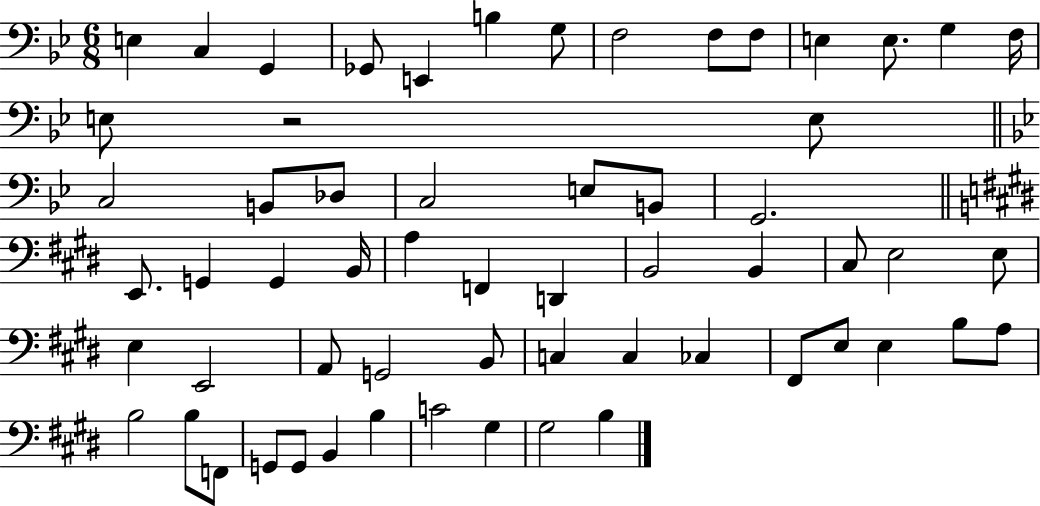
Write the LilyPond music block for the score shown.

{
  \clef bass
  \numericTimeSignature
  \time 6/8
  \key bes \major
  e4 c4 g,4 | ges,8 e,4 b4 g8 | f2 f8 f8 | e4 e8. g4 f16 | \break e8 r2 e8 | \bar "||" \break \key g \minor c2 b,8 des8 | c2 e8 b,8 | g,2. | \bar "||" \break \key e \major e,8. g,4 g,4 b,16 | a4 f,4 d,4 | b,2 b,4 | cis8 e2 e8 | \break e4 e,2 | a,8 g,2 b,8 | c4 c4 ces4 | fis,8 e8 e4 b8 a8 | \break b2 b8 f,8 | g,8 g,8 b,4 b4 | c'2 gis4 | gis2 b4 | \break \bar "|."
}